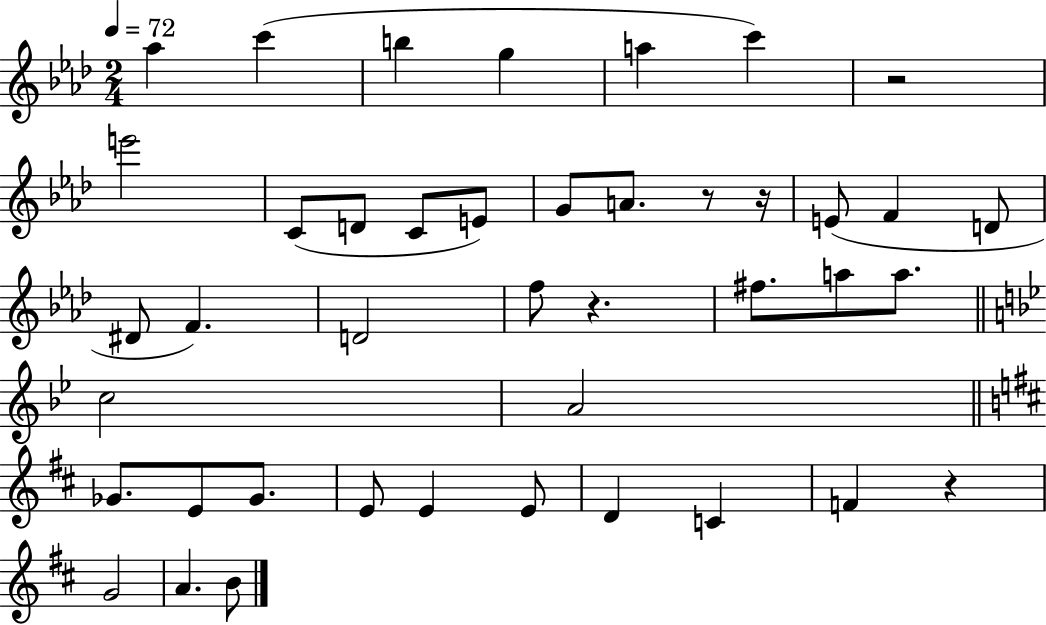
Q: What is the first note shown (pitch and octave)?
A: Ab5